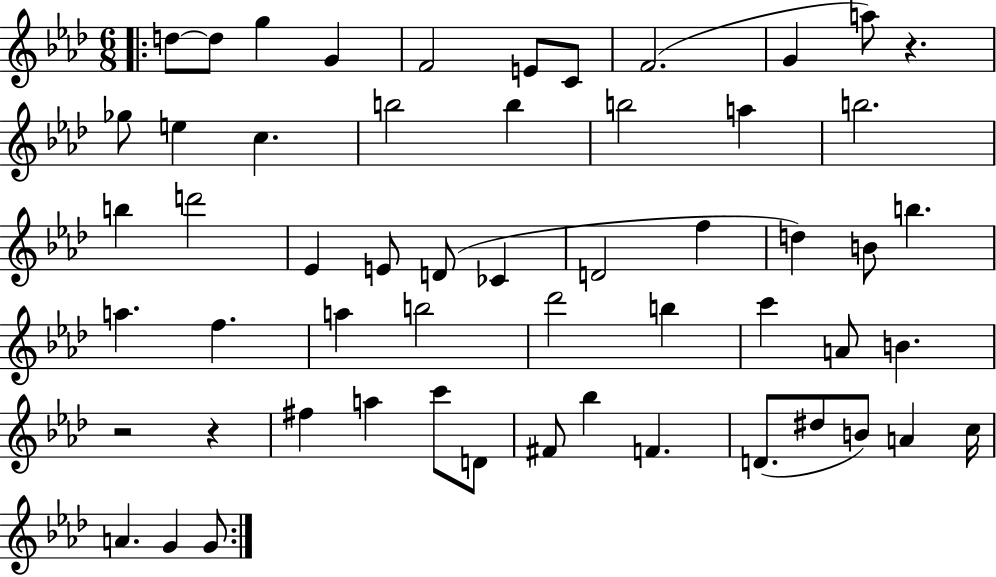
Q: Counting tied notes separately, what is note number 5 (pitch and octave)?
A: F4